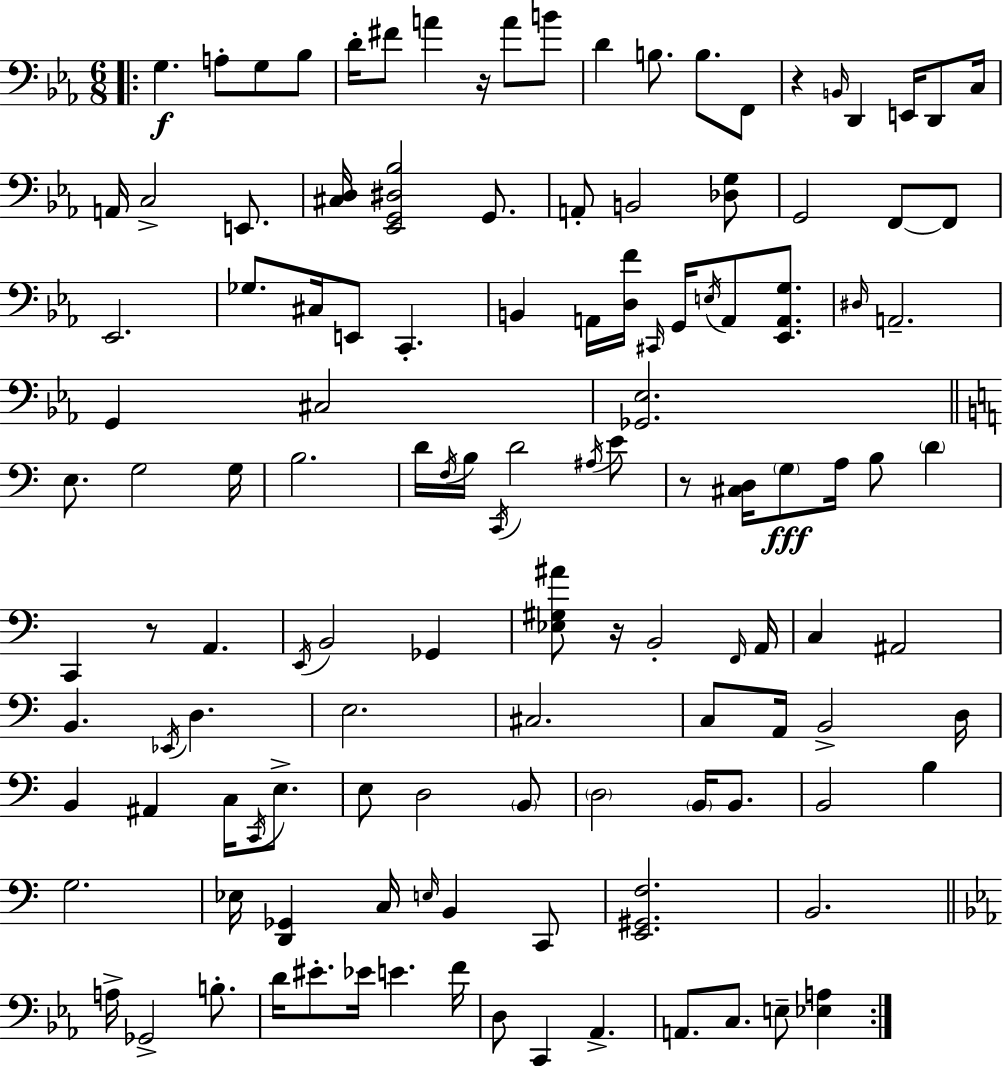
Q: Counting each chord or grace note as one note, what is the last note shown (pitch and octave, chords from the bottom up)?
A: [Eb3,A3]